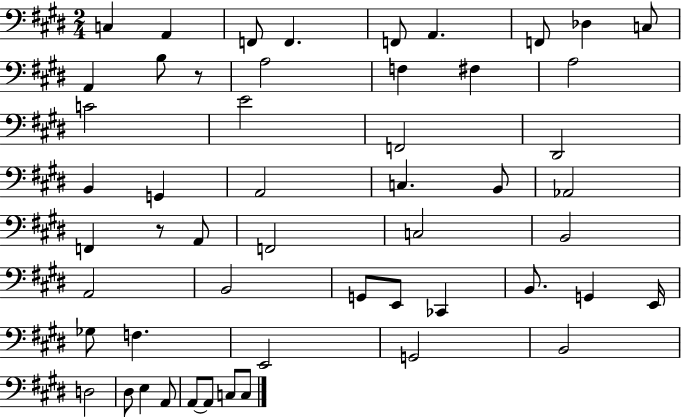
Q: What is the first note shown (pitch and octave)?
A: C3